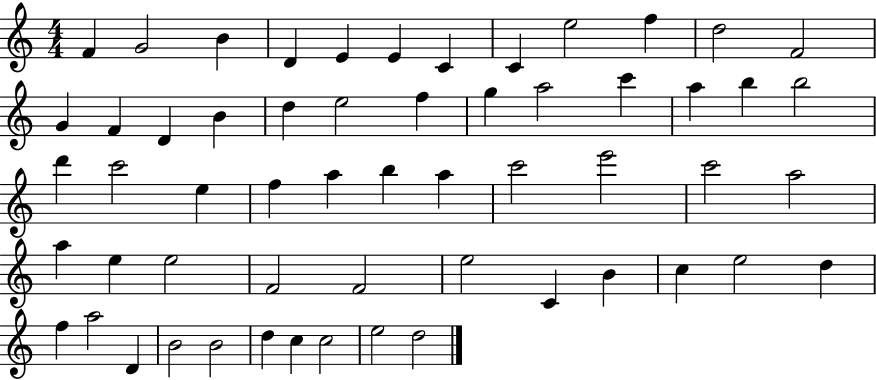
X:1
T:
M:4/4
L:1/8
K:C
F2 G4 B2 | D2 E2 E2 C2 | C2 e4 f2 | d4 F4 |
G2 F2 D2 B2 | d2 e4 f2 | g2 a4 c'2 | a2 b2 b4 |
d'2 c'4 e2 | f2 a2 b2 a2 | c'4 e'4 | c'4 a4 |
a2 e2 e4 | F4 F4 | e4 C2 B2 | c2 e4 d2 |
f2 a4 D2 | B4 B4 | d2 c2 c4 | e4 d4 |]